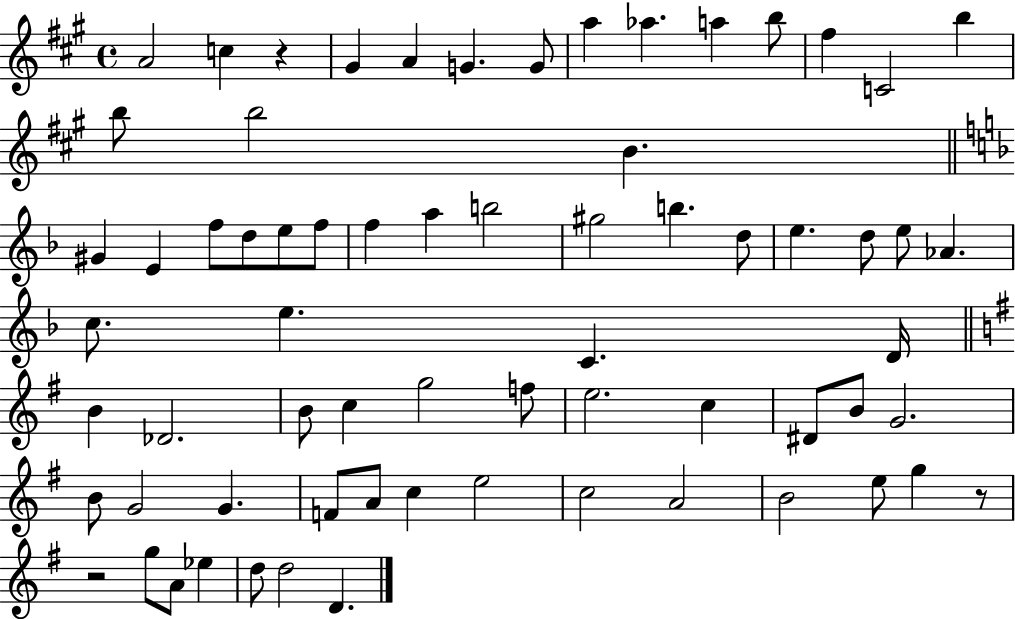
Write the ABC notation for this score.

X:1
T:
M:C
L:1/8
K:A
A4 =c2 z2 | G2 A2 =G3 =G | a2 _a3 =a2 b | f2 =C4 b2 |
b b4 B3 ||
K:F
^G2 E2 f d e f | f2 a2 =b4 | ^g4 =b3 d | e3 d e _A3 |
c3/2 e3 C3 D/2 ||
K:Em
B2 _D6 | B c2 g4 =f | e6 c2 | ^D B G6 |
B G4 G3 | =F A c2 e4 | c4 A4 | B4 e g2 z |
z4 g A _e2 | d d4 D3 |]